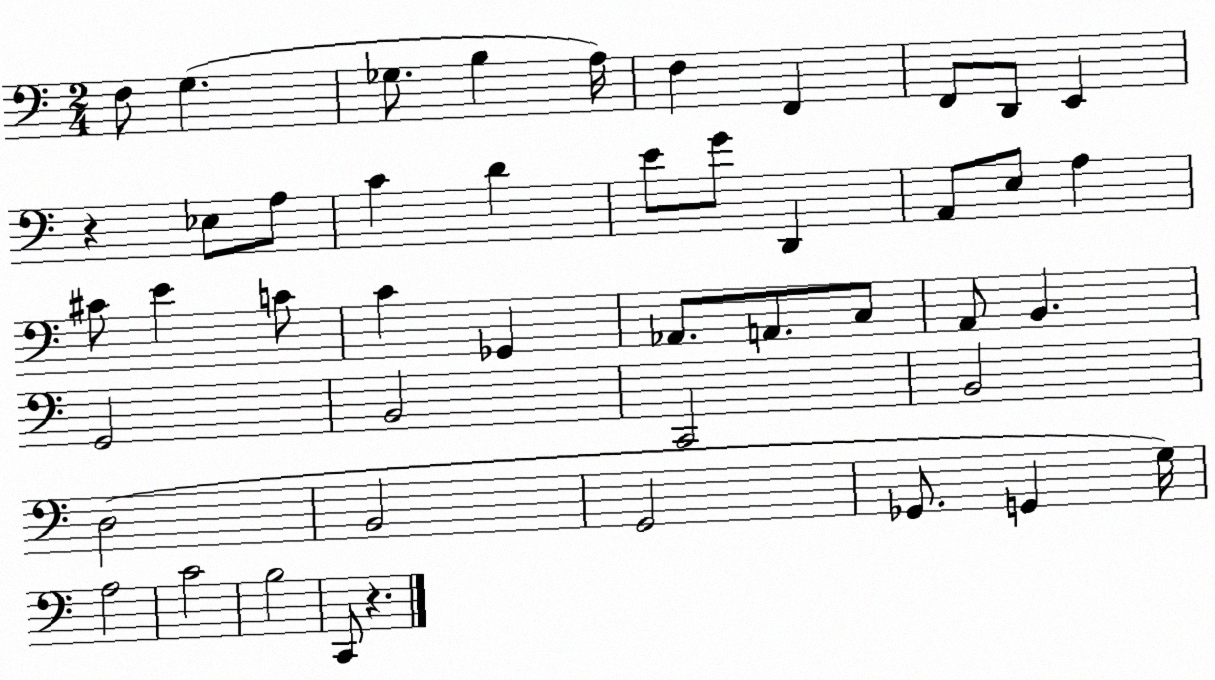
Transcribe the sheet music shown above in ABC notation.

X:1
T:
M:2/4
L:1/8
K:C clef=bass
F, (G,3 | _G,3/2 B,2 A,/2) | F,2 F,,2 | F,, D,, E,,2 |
z2 _E, A, | C2 D2 | E G D,,2 | A,, E, A,2 |
^C E2 =C | C2 _G,,2 | _A,,3/2 =A,,3/2 C, | A,, B,,3 |
G,,4 | B,,4 | C,,4 | B,,4 |
(D,4 | B,,4 | G,,4 | _G,,3/2 =G,,2 =G,/2) |
A,4 | C4 | B,4 | C,, z3 |]